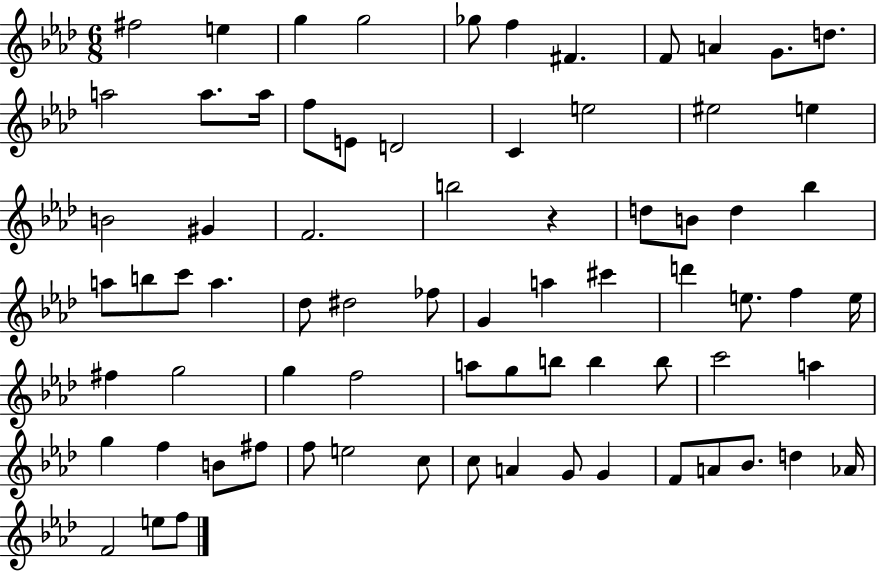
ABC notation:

X:1
T:
M:6/8
L:1/8
K:Ab
^f4 =e2 | g2 g4 | _g f2 ^F3 | F =A2 G3/2 =d3/2 |
=a4 =a3/2 =a/2 | f =E =D4 | C2 =e4 | ^e4 =e2 |
=B4 ^G2 | F6 | =b4 z2 | =d =B =d2 _b2 |
=a =b c' =a3 | d ^d4 _f | G2 =a2 ^c'2 | =d'2 =e3/2 f2 =e/2 |
^f2 g4 | g2 f4 | =a g =b =b2 =b | c'4 =a2 |
g2 f2 =B ^f | f =e4 c | c =A2 G G2 | F =A B3/2 =d2 _A/2 |
F4 =e f |]